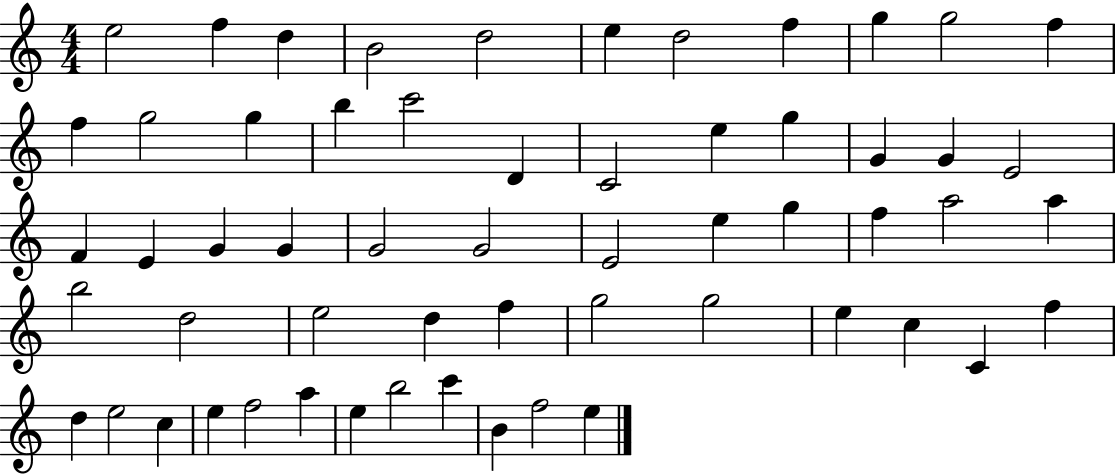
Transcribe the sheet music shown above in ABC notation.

X:1
T:
M:4/4
L:1/8
K:C
e4 f2 d2 | B4 d4 | e2 d4 f2 | g2 g4 f2 |
f2 g4 g2 | b2 c'4 D2 | C4 e2 g2 | G2 G2 E4 |
F2 E2 G2 G2 | G4 G4 | E4 e2 g2 | f2 a4 a2 |
b4 d4 | e4 d2 f2 | g4 g4 | e2 c2 C2 f2 |
d2 e4 c2 | e2 f4 a2 | e2 b4 c'2 | B2 f4 e2 |]